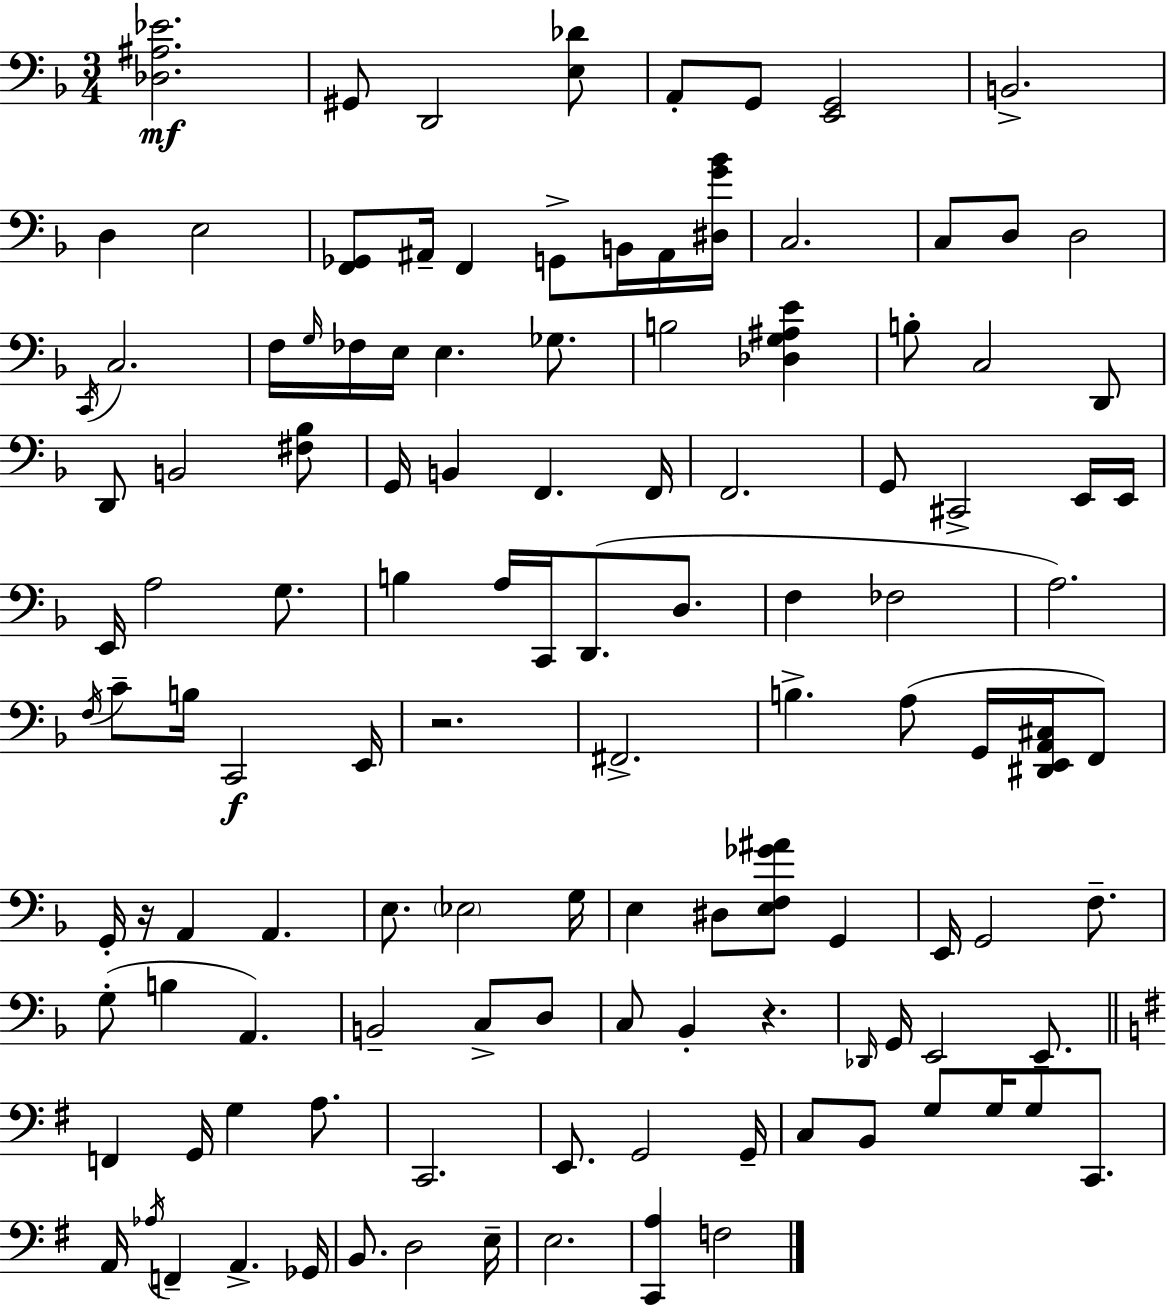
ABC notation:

X:1
T:
M:3/4
L:1/8
K:F clef=bass
!mf![_D,^A,_E]6 | ^G,, D,,4 [E,_D] | .A,, G,, [E,,G,,]4 | !accent!=B,,6 |
D,2 E,4 | [F,,_G,,] !tenuto!^A,,/2 F,,2 !accent!=G,, =B,,/2 ^A,,/2 [^D,=G_B]/2 | C,6 | C, D, D,4 |
{/C,,/2} C,6 | F,/2 {G,/2} _F,/2 E,/2 E,3 _G,3/2 | =B,4 [_D,G,^A,E]2 | .=B, C,4 D,, |
D,, =B,,4 [^F,_B,] | G,,/2 =B,,2 F,,3 F,,/2 | F,,6 | G,, !accent!^C,,4 E,,/2 E,,/2 |
E,,/2 A,4 G,3/2 | =B,2 A,/2 C,,/2 (D,,3/2 D,3/2 | F,2 _F,4 | A,6) |
{/F,/2} !tenuto!C =B,/2 !f!C,,4 E,,/2 | z6 | !accent!^F,,6 | !accent!=B,3 (A, G,,/2 [^D,,E,,A,,^C,]/2 F,,) |
.G,,/2 z/2 A,,2 A,,3 | E,3/2 _E,4 G,/2 | E,2 ^D, [E,F,_G^A] =G,,2 | E,,/2 G,,4 !tenuto!F,3/2 |
(.G, =B,2 A,,3) | !tenuto!=B,,4 !accent!C, D, | C, .B,,2 z3 | {_D,,/2} G,,/2 E,,4 !tenuto!E,,3/2 ||
K:G clef=bass
=F,,2 G,,/2 G,2 A,3/2 | C,,6 | E,,3/2 G,,4 !tenuto!G,,/2 | C, B,, G, G,/2 G, C,,3/2 |
A,,/2 {/_A,/2} !tenuto!=F,,2 !accent!=A,,3 _G,,/2 | B,,3/2 D,4 !tenuto!E,/2 | E,6 | [C,,A,]2 =F,4 |]